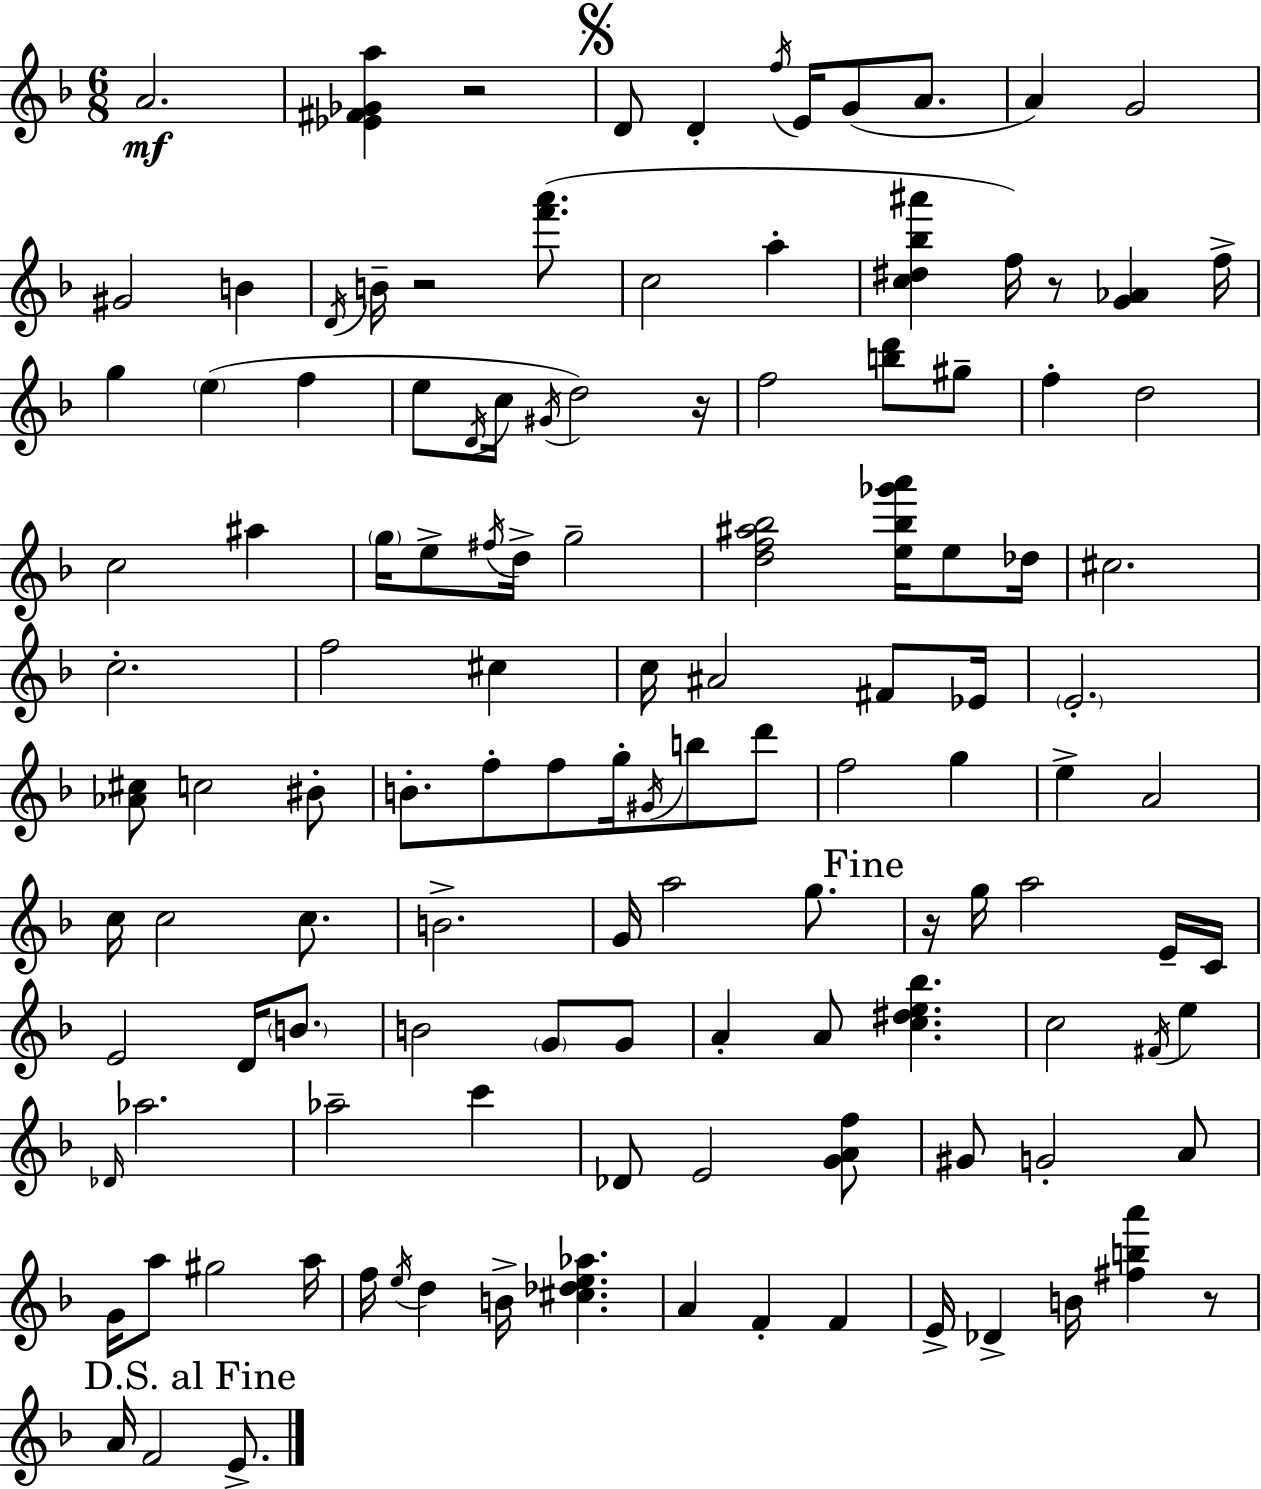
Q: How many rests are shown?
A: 6